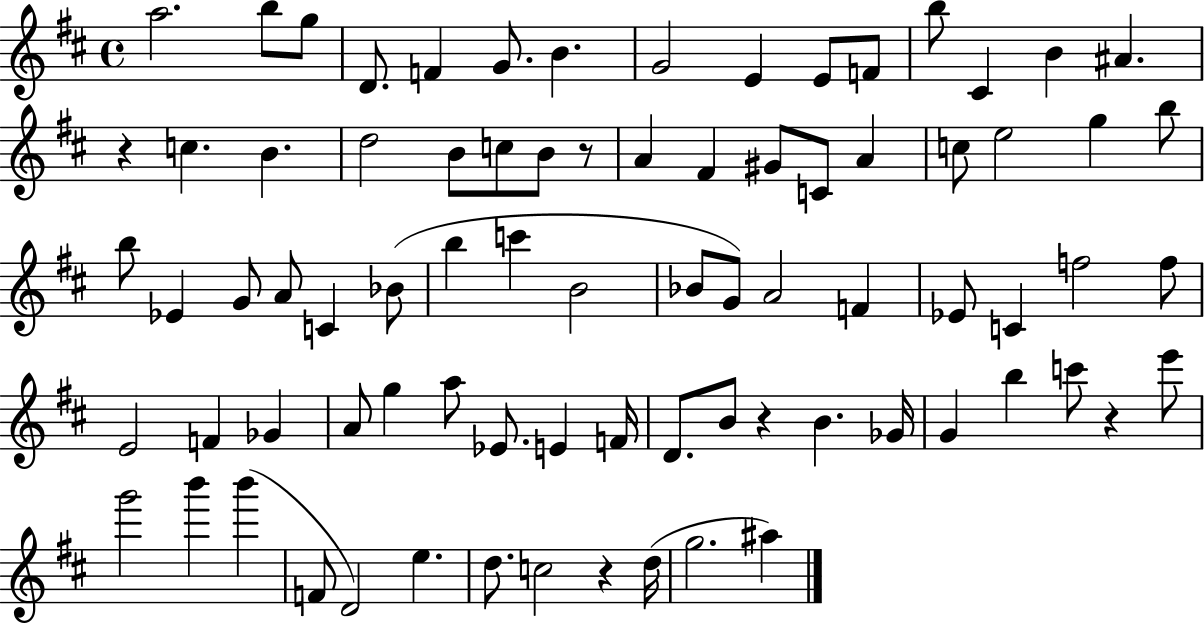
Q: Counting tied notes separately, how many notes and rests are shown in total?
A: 80